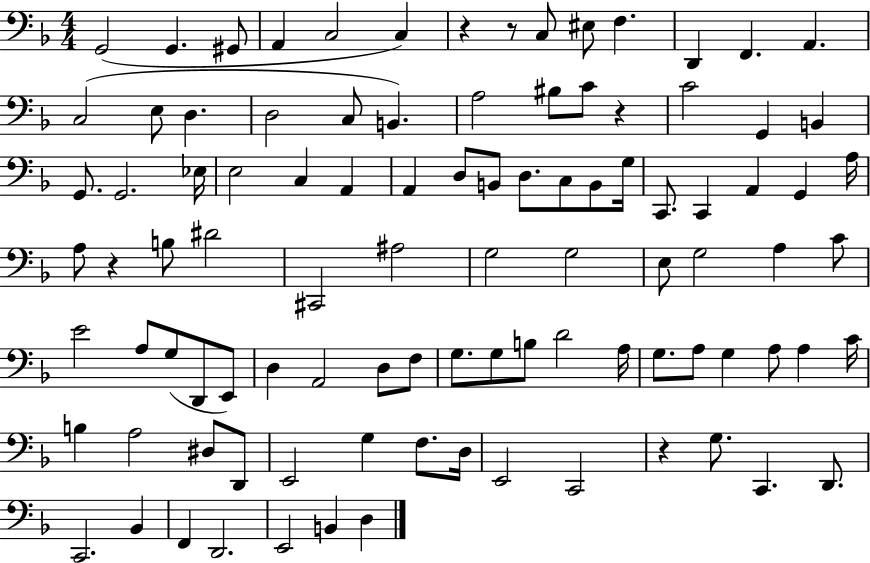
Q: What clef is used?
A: bass